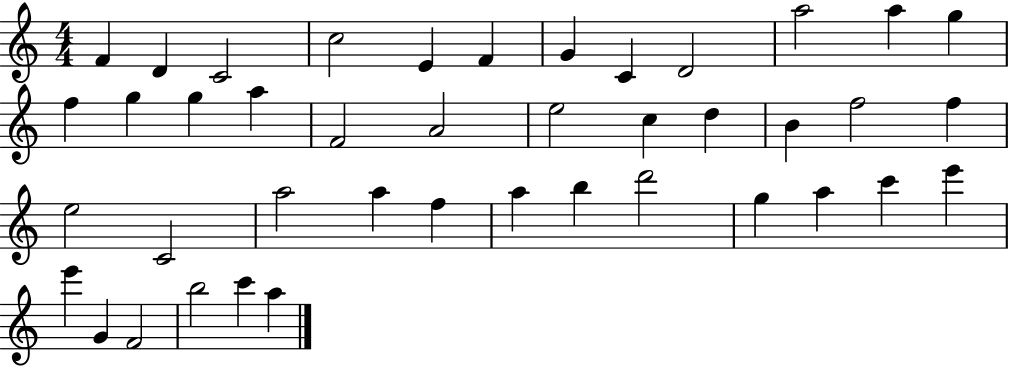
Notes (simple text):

F4/q D4/q C4/h C5/h E4/q F4/q G4/q C4/q D4/h A5/h A5/q G5/q F5/q G5/q G5/q A5/q F4/h A4/h E5/h C5/q D5/q B4/q F5/h F5/q E5/h C4/h A5/h A5/q F5/q A5/q B5/q D6/h G5/q A5/q C6/q E6/q E6/q G4/q F4/h B5/h C6/q A5/q